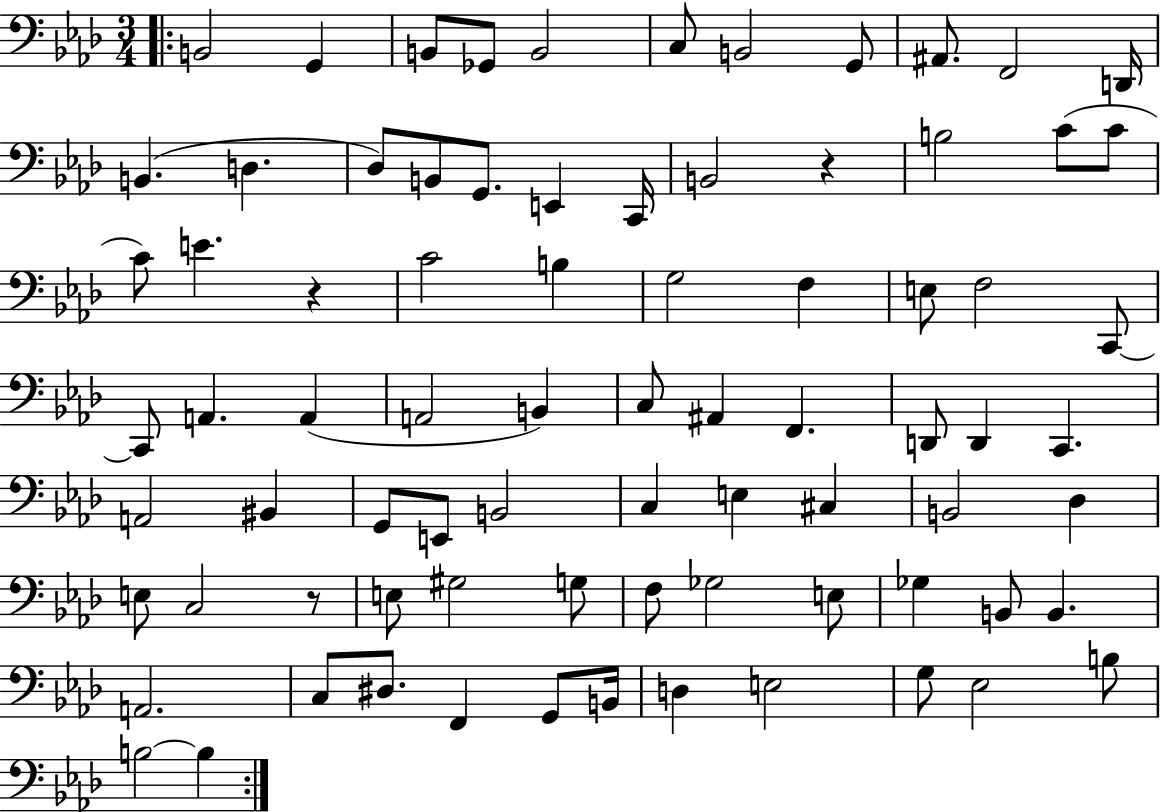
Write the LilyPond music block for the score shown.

{
  \clef bass
  \numericTimeSignature
  \time 3/4
  \key aes \major
  \repeat volta 2 { \bar ".|:" b,2 g,4 | b,8 ges,8 b,2 | c8 b,2 g,8 | ais,8. f,2 d,16 | \break b,4.( d4. | des8) b,8 g,8. e,4 c,16 | b,2 r4 | b2 c'8( c'8 | \break c'8) e'4. r4 | c'2 b4 | g2 f4 | e8 f2 c,8~ | \break c,8 a,4. a,4( | a,2 b,4) | c8 ais,4 f,4. | d,8 d,4 c,4. | \break a,2 bis,4 | g,8 e,8 b,2 | c4 e4 cis4 | b,2 des4 | \break e8 c2 r8 | e8 gis2 g8 | f8 ges2 e8 | ges4 b,8 b,4. | \break a,2. | c8 dis8. f,4 g,8 b,16 | d4 e2 | g8 ees2 b8 | \break b2~ b4 | }
}